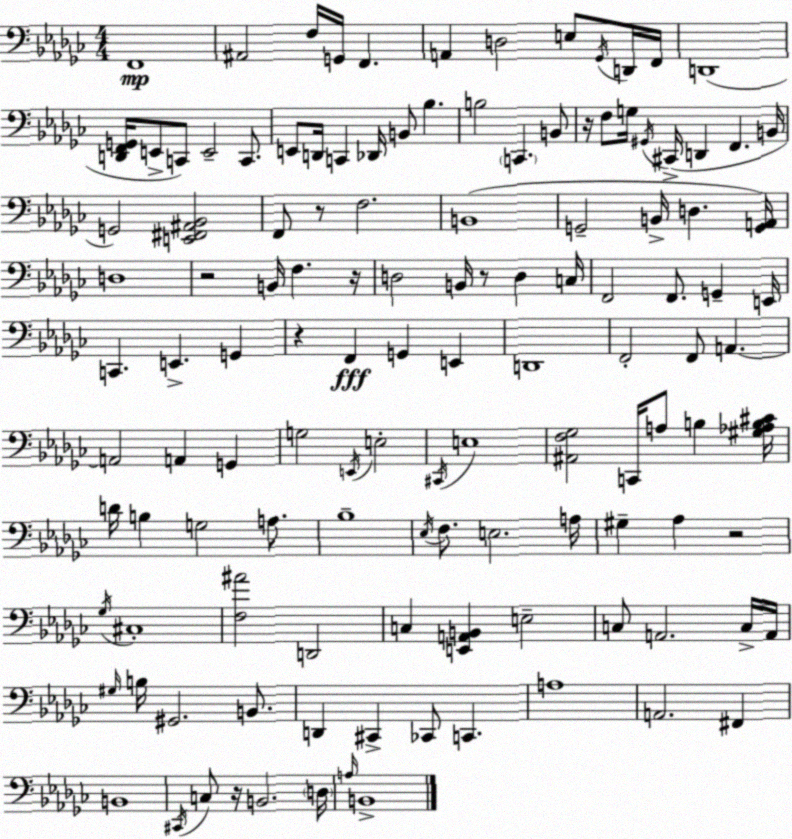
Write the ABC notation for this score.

X:1
T:
M:4/4
L:1/8
K:Ebm clef=bass
!mp!F,,8 | ^A,,4 F,/2 =G,,/2 F,,3 | =A,,2 =D,4 =E, {/G,,/2} =D,,/2 F,,/2 | (=D,,8 |
[=D,,F,,=G,,]/2 !accent!=E,, =C,,) !tenuto!=E,,4 =C,,3/2 | =E,, =D,,/2 =C,,2 _D,,/2 =B,, _B,3 | =B,4 =C,,3 =B,, | z/2 F, =G,/2 {/^G,,/2} (!accent!^C,,/2 =D,,2 F,,3 =B,,/2 |
=G,,4) [=E,,^F,,^A,,B,,]4 | F,, z F,6 | (=B,,8 | !tenuto!=G,,4 !accent!=B,,/2 =D,3 [=G,,=A,,]/2) |
=D,8 | z4 =B,,/2 F,3 z/2 | =D,4 =B,,/2 z =D,2 =C,/2 | F,,4 F,,3/2 !tenuto!=G,,2 =E,,/2 |
=C,,3 !accent!=E,,3 =G,,2 | z2 !fff!F,,2 =G,,2 =E,,2 | =D,,8 | .F,,4 F,, =A,,3- |
=A,,4 =A,,2 =G,,2 | =G,4 {/=E,,/2} .=E,4 | {/^C,,/2} =E,8 | [^A,,F,G,]4 =C,,/2 =A, =B,2 [^G,_A,=B,^C]/2 |
=D/2 =B,2 =G,4 =A,3/2 | !tenuto!B,8 | {/E,/2} F,3/2 =E,6 =A,/2 | !tenuto!^G,2 A,2 z4 |
{/G,/2} .^C,8 | [F,^A]4 =D,,4 | =C,2 [=E,,=A,,=B,,]2 !tenuto!=E,4 | =C, =A,,6 !accent!=C,/2 =A,,/2 |
{^G,/2} =B,/2 ^G,,6 =B,,3/2 | =D,,2 !accent!^C,,2 _C,, =C,,3 | =A,8 | =A,,6 ^F,,2 |
=B,,8 | {/^C,,/2} =C, z/2 =B,,6 =D,/2 | {=A,/2} !accent!=B,,8 |]